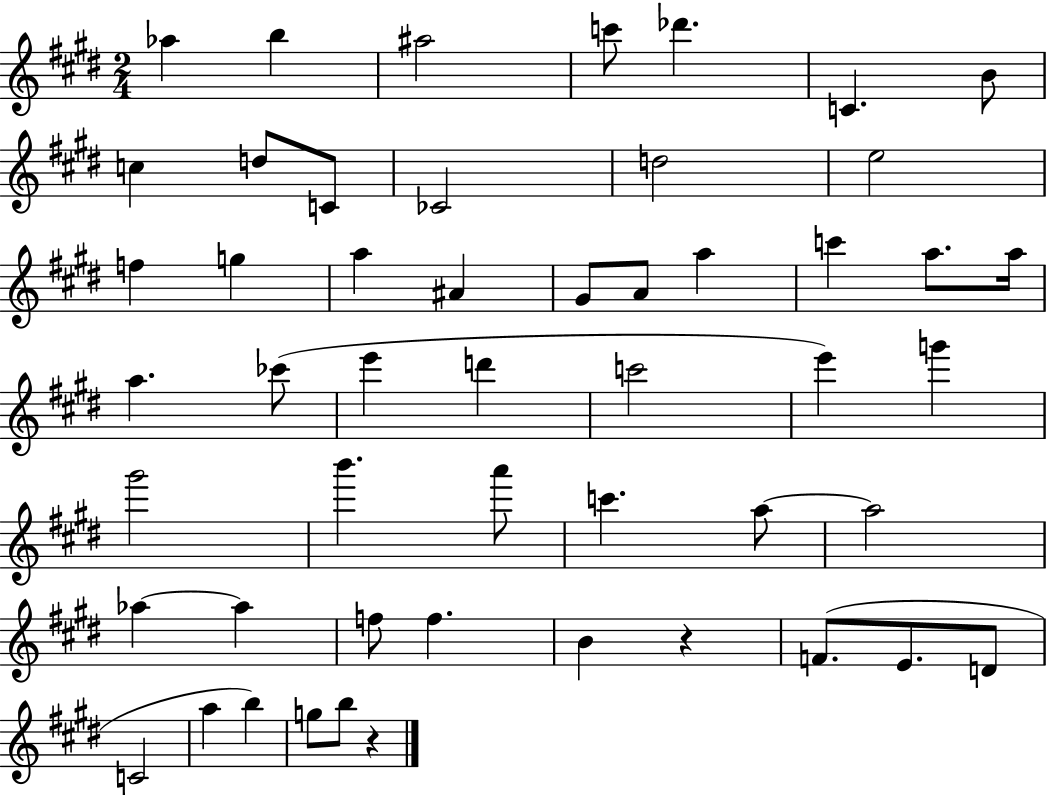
X:1
T:
M:2/4
L:1/8
K:E
_a2 b2 | ^a4 | =c' _d'3 | =C3 B |
=c2 =d =C | _C4 | =d4 | e4 |
=f2 =g2 | a2 ^A2 | G A a2 | =c'2 a3/2 a/2 |
a3 (_c' | e'2 =d'2 | =c'4 | e'2) =g'2 |
g'4 | b'3 a' | =c'3 a- | a4 |
_a2- _a2 | =f =f3 | B2 z2 | (=F3/2 E3/2 =D |
=C4 | a2 b2) | =g b z2 |]